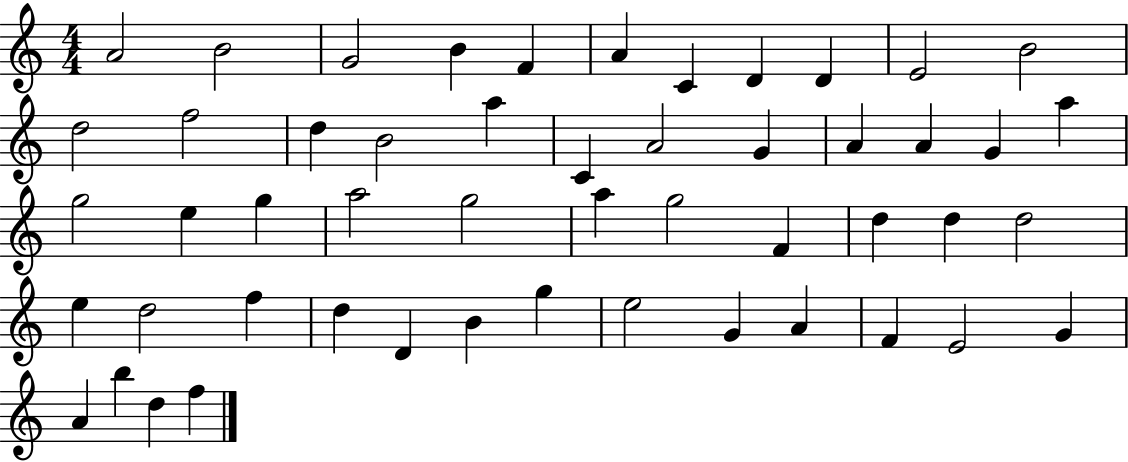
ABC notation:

X:1
T:
M:4/4
L:1/8
K:C
A4 B4 | G4 B2 F2 | A2 C2 D2 D2 | E4 B4 |
d4 f4 | d2 B4 a2 | C2 A4 G2 | A2 A2 G2 a2 |
g4 e2 g2 | a4 g4 | a2 g4 F2 | d2 d2 d4 |
e2 d4 f2 | d2 D2 B2 g2 | e4 G2 A2 | F2 E4 G2 |
A2 b2 d2 f2 |]